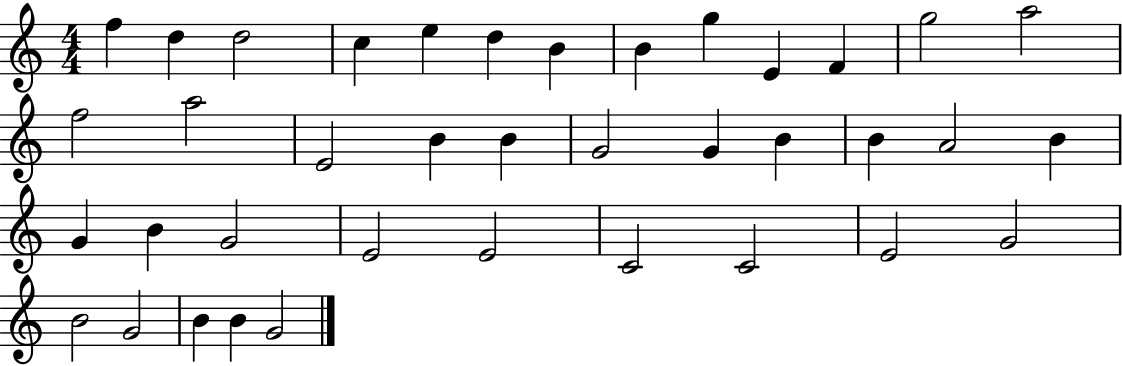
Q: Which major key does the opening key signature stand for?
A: C major